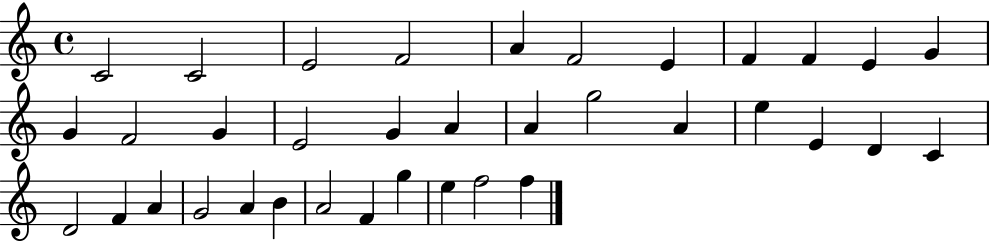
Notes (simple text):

C4/h C4/h E4/h F4/h A4/q F4/h E4/q F4/q F4/q E4/q G4/q G4/q F4/h G4/q E4/h G4/q A4/q A4/q G5/h A4/q E5/q E4/q D4/q C4/q D4/h F4/q A4/q G4/h A4/q B4/q A4/h F4/q G5/q E5/q F5/h F5/q